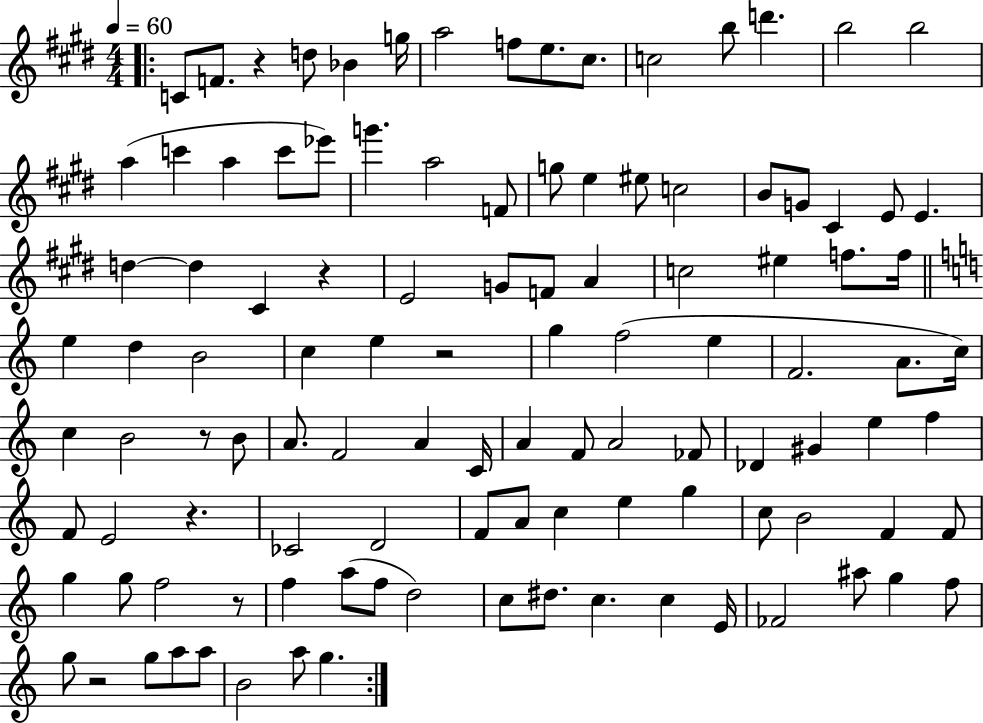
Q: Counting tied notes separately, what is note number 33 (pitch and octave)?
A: D5